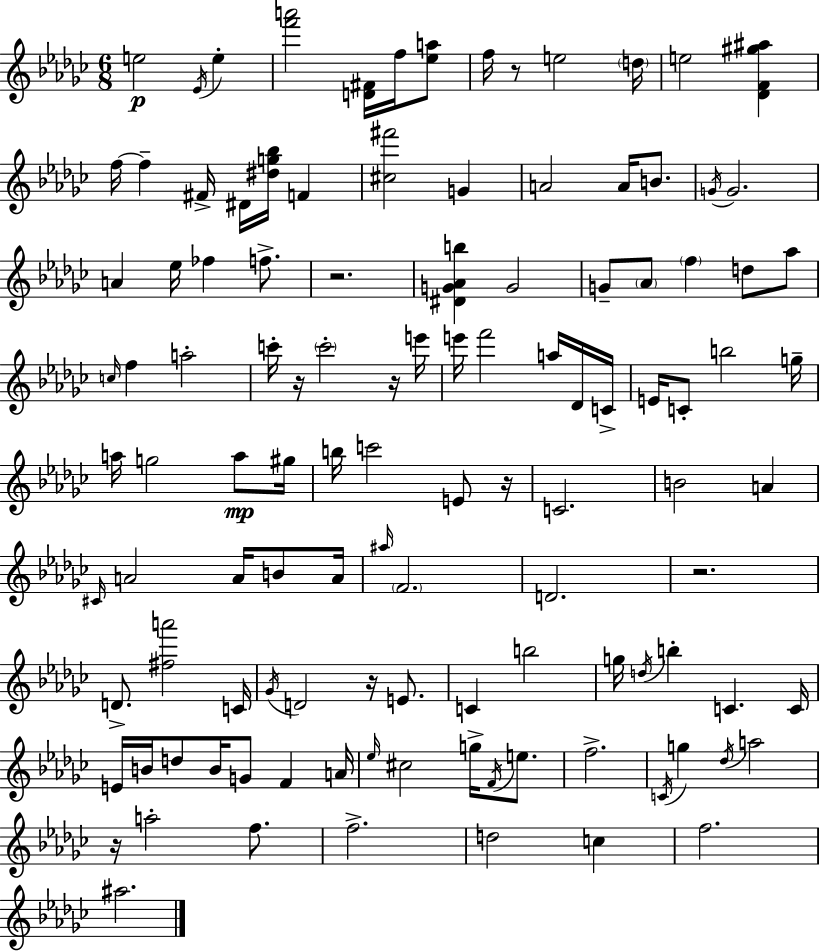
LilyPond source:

{
  \clef treble
  \numericTimeSignature
  \time 6/8
  \key ees \minor
  e''2\p \acciaccatura { ees'16 } e''4-. | <f''' a'''>2 <d' fis'>16 f''16 <ees'' a''>8 | f''16 r8 e''2 \parenthesize d''16 | e''2 <des' f' gis'' ais''>4 | \break f''16~ f''4-- fis'16-> dis'16 <dis'' g'' bes''>16 f'4 | <cis'' fis'''>2 g'4 | a'2 a'16 b'8. | \acciaccatura { g'16 } g'2. | \break a'4 ees''16 fes''4 f''8.-> | r2. | <dis' g' aes' b''>4 g'2 | g'8-- \parenthesize aes'8 \parenthesize f''4 d''8 aes''8 | \break \grace { c''16 } f''4 a''2-. | c'''16-. r16 \parenthesize c'''2-. r16 e'''16 | e'''16 f'''2 a''16 des'16 c'16-> | e'16 c'8-. b''2 g''16-- | \break a''16 g''2 a''8\mp gis''16 | b''16 c'''2 e'8 r16 | c'2. | b'2 a'4 | \break \grace { cis'16 } a'2 a'16 b'8 a'16 | \grace { ais''16 } \parenthesize f'2. | d'2. | r2. | \break d'8.-> <fis'' a'''>2 c'16 | \acciaccatura { ges'16 } d'2 r16 e'8. | c'4 b''2 | g''16 \acciaccatura { d''16 } b''4-. c'4. c'16 | \break e'16 b'16 d''8 b'16 g'8 f'4 a'16 | \grace { ees''16 } cis''2 g''16-> \acciaccatura { f'16 } e''8. | f''2.-> | \acciaccatura { c'16 } g''4 \acciaccatura { des''16 } a''2 | \break r16 a''2-. f''8. | f''2.-> | d''2 c''4 | f''2. | \break ais''2. | \bar "|."
}